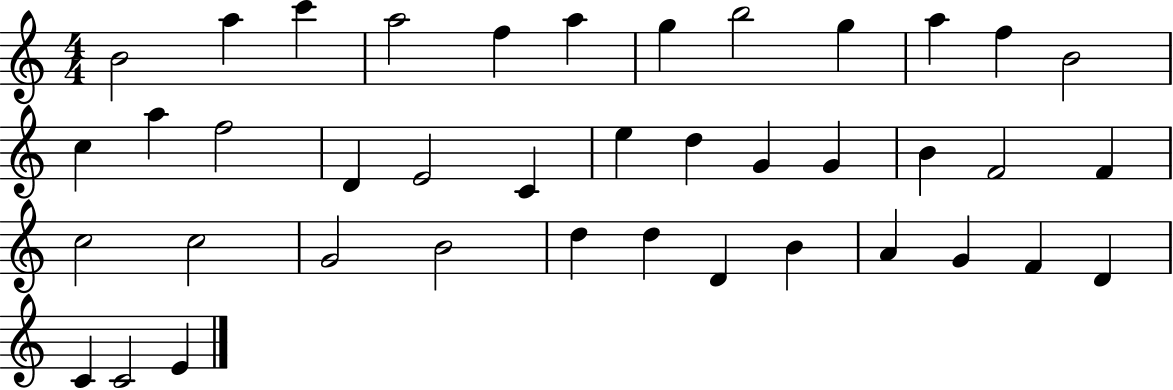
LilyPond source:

{
  \clef treble
  \numericTimeSignature
  \time 4/4
  \key c \major
  b'2 a''4 c'''4 | a''2 f''4 a''4 | g''4 b''2 g''4 | a''4 f''4 b'2 | \break c''4 a''4 f''2 | d'4 e'2 c'4 | e''4 d''4 g'4 g'4 | b'4 f'2 f'4 | \break c''2 c''2 | g'2 b'2 | d''4 d''4 d'4 b'4 | a'4 g'4 f'4 d'4 | \break c'4 c'2 e'4 | \bar "|."
}